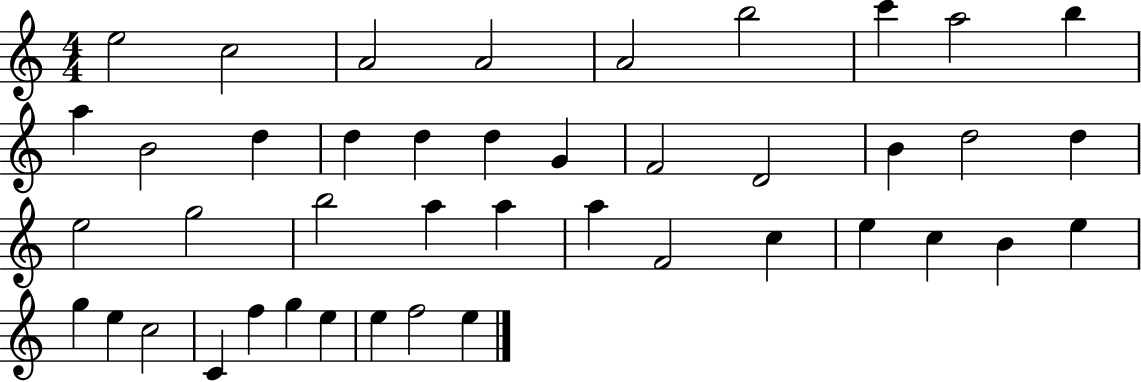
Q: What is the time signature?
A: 4/4